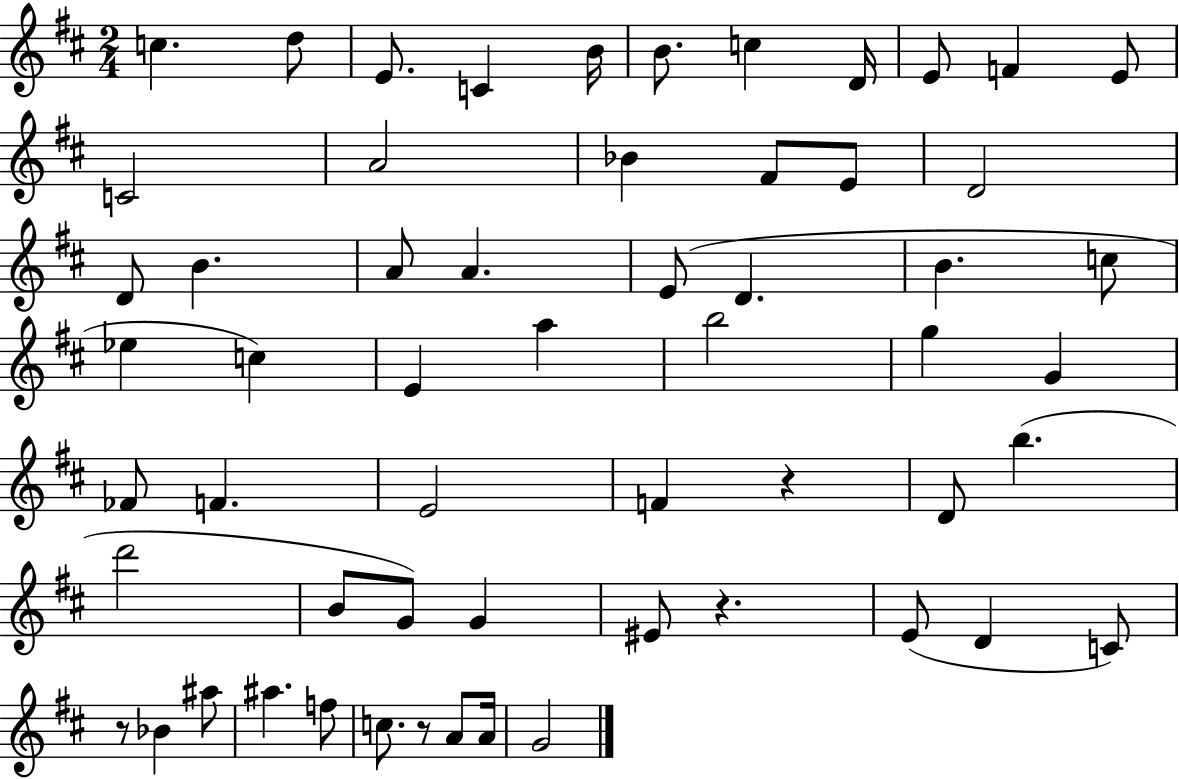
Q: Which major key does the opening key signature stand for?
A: D major